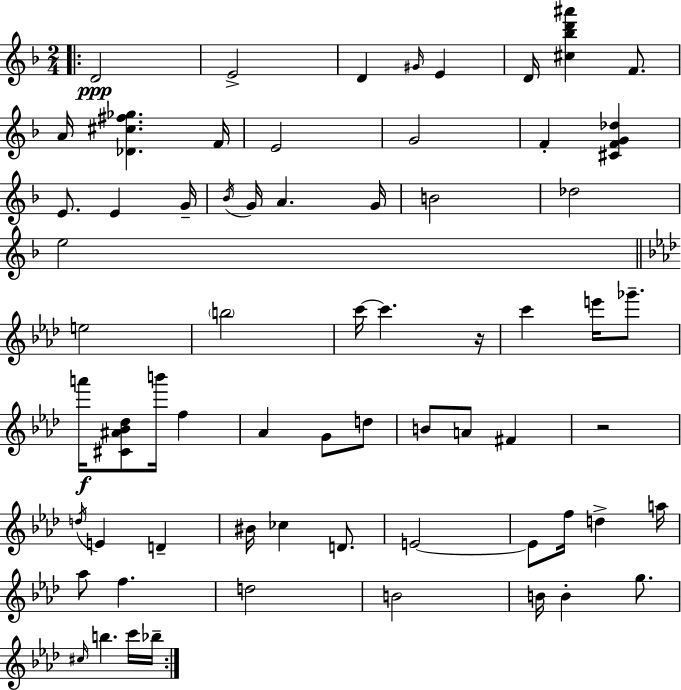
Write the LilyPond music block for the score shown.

{
  \clef treble
  \numericTimeSignature
  \time 2/4
  \key f \major
  \repeat volta 2 { \bar ".|:" d'2\ppp | e'2-> | d'4 \grace { gis'16 } e'4 | d'16 <cis'' bes'' d''' ais'''>4 f'8. | \break a'16 <des' cis'' fis'' ges''>4. f'16 | e'2 | g'2 | f'4-. <cis' f' g' des''>4 | \break e'8. e'4 g'16-- | \acciaccatura { bes'16 } g'16 a'4. g'16 | b'2 | des''2 | \break e''2 | \bar "||" \break \key aes \major e''2 | \parenthesize b''2 | c'''16~ c'''4. r16 | c'''4 e'''16 ges'''8.-- | \break a'''16\f <cis' ais' bes' des''>8 b'''16 f''4 | aes'4 g'8 d''8 | b'8 a'8 fis'4 | r2 | \break \acciaccatura { d''16 } e'4 d'4-- | bis'16 ces''4 d'8. | e'2~ | e'8 f''16 d''4-> a''16 | \break aes''8 f''4. | d''2 | b'2 | b'16 b'4-. g''8. | \break \grace { cis''16 } b''4. c'''16 bes''16-- | }
}